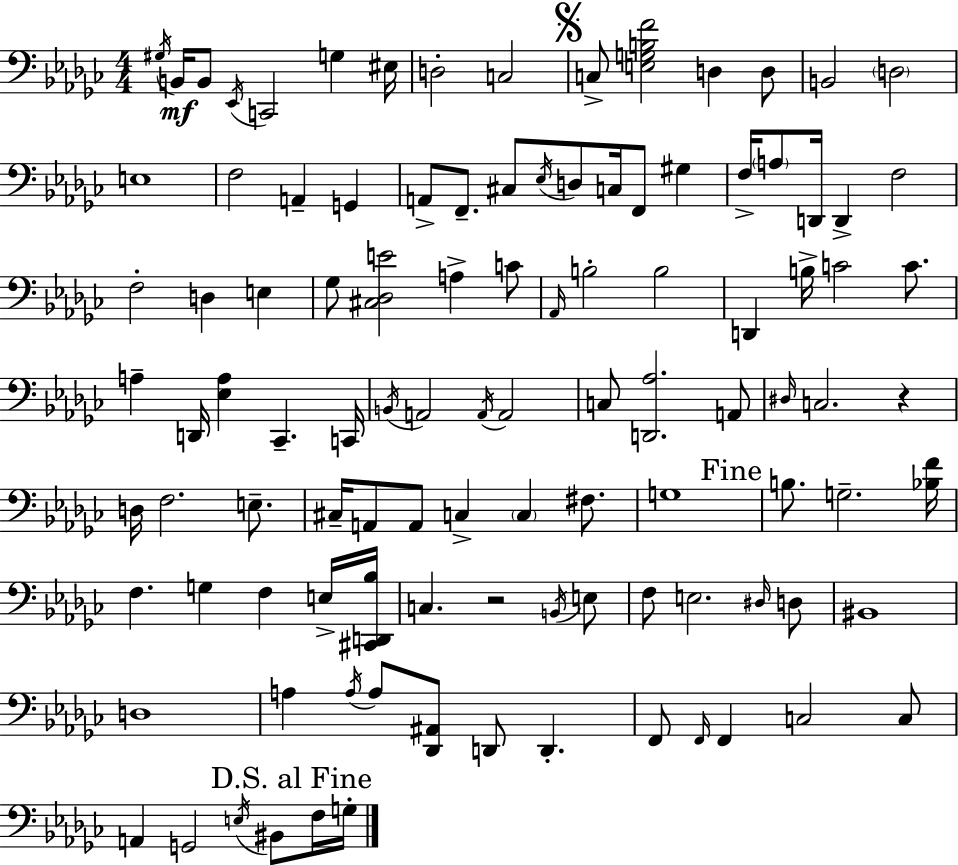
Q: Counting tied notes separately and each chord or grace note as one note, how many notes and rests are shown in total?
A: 106